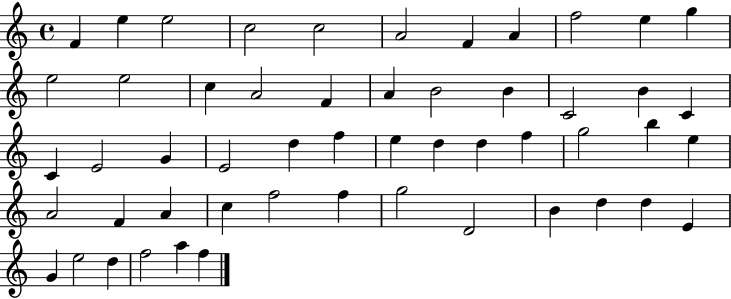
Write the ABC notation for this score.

X:1
T:
M:C
L:1/8
K:C
F2 e2 e4 | c4 c4 | A4 F2 A2 | f4 e2 g2 |
e4 e4 | c2 A4 F2 | A2 B4 B2 | C4 B2 C2 |
C2 E4 G2 | E4 d2 f2 | e2 d2 d2 f2 | g4 b2 e2 |
A4 F2 A2 | c2 f4 f2 | g4 D4 | B2 d2 d2 E2 |
G2 e4 d2 | f4 a2 f2 |]